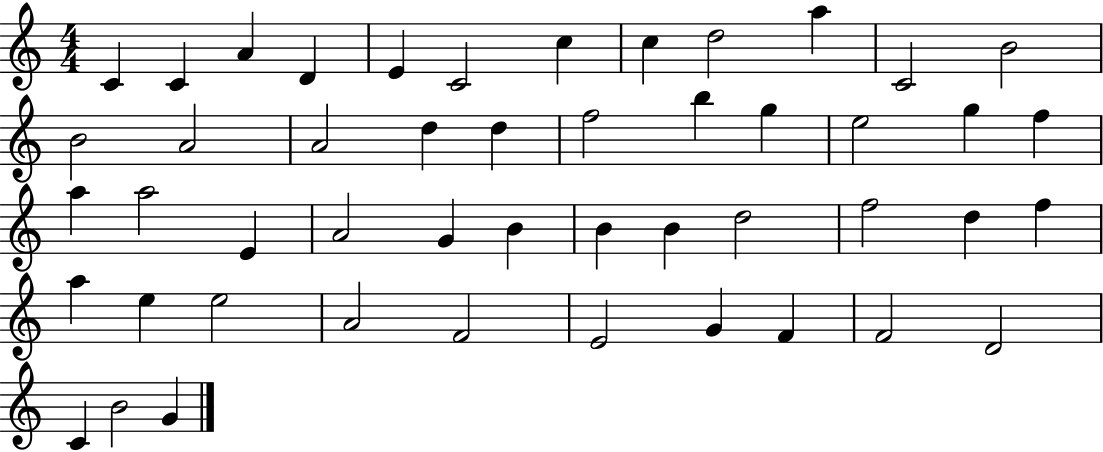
{
  \clef treble
  \numericTimeSignature
  \time 4/4
  \key c \major
  c'4 c'4 a'4 d'4 | e'4 c'2 c''4 | c''4 d''2 a''4 | c'2 b'2 | \break b'2 a'2 | a'2 d''4 d''4 | f''2 b''4 g''4 | e''2 g''4 f''4 | \break a''4 a''2 e'4 | a'2 g'4 b'4 | b'4 b'4 d''2 | f''2 d''4 f''4 | \break a''4 e''4 e''2 | a'2 f'2 | e'2 g'4 f'4 | f'2 d'2 | \break c'4 b'2 g'4 | \bar "|."
}